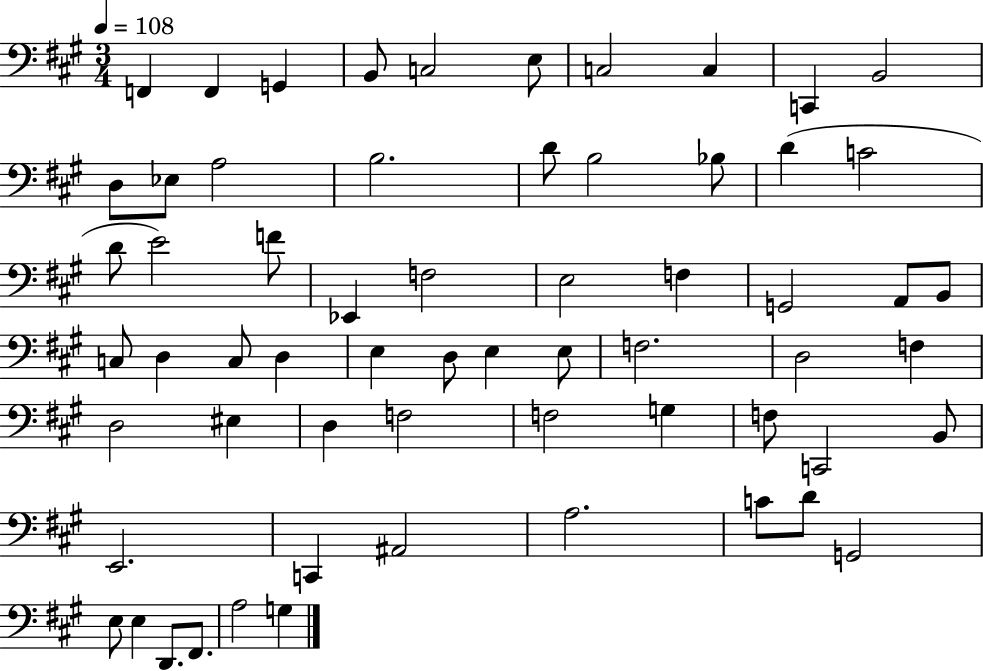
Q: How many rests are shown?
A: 0